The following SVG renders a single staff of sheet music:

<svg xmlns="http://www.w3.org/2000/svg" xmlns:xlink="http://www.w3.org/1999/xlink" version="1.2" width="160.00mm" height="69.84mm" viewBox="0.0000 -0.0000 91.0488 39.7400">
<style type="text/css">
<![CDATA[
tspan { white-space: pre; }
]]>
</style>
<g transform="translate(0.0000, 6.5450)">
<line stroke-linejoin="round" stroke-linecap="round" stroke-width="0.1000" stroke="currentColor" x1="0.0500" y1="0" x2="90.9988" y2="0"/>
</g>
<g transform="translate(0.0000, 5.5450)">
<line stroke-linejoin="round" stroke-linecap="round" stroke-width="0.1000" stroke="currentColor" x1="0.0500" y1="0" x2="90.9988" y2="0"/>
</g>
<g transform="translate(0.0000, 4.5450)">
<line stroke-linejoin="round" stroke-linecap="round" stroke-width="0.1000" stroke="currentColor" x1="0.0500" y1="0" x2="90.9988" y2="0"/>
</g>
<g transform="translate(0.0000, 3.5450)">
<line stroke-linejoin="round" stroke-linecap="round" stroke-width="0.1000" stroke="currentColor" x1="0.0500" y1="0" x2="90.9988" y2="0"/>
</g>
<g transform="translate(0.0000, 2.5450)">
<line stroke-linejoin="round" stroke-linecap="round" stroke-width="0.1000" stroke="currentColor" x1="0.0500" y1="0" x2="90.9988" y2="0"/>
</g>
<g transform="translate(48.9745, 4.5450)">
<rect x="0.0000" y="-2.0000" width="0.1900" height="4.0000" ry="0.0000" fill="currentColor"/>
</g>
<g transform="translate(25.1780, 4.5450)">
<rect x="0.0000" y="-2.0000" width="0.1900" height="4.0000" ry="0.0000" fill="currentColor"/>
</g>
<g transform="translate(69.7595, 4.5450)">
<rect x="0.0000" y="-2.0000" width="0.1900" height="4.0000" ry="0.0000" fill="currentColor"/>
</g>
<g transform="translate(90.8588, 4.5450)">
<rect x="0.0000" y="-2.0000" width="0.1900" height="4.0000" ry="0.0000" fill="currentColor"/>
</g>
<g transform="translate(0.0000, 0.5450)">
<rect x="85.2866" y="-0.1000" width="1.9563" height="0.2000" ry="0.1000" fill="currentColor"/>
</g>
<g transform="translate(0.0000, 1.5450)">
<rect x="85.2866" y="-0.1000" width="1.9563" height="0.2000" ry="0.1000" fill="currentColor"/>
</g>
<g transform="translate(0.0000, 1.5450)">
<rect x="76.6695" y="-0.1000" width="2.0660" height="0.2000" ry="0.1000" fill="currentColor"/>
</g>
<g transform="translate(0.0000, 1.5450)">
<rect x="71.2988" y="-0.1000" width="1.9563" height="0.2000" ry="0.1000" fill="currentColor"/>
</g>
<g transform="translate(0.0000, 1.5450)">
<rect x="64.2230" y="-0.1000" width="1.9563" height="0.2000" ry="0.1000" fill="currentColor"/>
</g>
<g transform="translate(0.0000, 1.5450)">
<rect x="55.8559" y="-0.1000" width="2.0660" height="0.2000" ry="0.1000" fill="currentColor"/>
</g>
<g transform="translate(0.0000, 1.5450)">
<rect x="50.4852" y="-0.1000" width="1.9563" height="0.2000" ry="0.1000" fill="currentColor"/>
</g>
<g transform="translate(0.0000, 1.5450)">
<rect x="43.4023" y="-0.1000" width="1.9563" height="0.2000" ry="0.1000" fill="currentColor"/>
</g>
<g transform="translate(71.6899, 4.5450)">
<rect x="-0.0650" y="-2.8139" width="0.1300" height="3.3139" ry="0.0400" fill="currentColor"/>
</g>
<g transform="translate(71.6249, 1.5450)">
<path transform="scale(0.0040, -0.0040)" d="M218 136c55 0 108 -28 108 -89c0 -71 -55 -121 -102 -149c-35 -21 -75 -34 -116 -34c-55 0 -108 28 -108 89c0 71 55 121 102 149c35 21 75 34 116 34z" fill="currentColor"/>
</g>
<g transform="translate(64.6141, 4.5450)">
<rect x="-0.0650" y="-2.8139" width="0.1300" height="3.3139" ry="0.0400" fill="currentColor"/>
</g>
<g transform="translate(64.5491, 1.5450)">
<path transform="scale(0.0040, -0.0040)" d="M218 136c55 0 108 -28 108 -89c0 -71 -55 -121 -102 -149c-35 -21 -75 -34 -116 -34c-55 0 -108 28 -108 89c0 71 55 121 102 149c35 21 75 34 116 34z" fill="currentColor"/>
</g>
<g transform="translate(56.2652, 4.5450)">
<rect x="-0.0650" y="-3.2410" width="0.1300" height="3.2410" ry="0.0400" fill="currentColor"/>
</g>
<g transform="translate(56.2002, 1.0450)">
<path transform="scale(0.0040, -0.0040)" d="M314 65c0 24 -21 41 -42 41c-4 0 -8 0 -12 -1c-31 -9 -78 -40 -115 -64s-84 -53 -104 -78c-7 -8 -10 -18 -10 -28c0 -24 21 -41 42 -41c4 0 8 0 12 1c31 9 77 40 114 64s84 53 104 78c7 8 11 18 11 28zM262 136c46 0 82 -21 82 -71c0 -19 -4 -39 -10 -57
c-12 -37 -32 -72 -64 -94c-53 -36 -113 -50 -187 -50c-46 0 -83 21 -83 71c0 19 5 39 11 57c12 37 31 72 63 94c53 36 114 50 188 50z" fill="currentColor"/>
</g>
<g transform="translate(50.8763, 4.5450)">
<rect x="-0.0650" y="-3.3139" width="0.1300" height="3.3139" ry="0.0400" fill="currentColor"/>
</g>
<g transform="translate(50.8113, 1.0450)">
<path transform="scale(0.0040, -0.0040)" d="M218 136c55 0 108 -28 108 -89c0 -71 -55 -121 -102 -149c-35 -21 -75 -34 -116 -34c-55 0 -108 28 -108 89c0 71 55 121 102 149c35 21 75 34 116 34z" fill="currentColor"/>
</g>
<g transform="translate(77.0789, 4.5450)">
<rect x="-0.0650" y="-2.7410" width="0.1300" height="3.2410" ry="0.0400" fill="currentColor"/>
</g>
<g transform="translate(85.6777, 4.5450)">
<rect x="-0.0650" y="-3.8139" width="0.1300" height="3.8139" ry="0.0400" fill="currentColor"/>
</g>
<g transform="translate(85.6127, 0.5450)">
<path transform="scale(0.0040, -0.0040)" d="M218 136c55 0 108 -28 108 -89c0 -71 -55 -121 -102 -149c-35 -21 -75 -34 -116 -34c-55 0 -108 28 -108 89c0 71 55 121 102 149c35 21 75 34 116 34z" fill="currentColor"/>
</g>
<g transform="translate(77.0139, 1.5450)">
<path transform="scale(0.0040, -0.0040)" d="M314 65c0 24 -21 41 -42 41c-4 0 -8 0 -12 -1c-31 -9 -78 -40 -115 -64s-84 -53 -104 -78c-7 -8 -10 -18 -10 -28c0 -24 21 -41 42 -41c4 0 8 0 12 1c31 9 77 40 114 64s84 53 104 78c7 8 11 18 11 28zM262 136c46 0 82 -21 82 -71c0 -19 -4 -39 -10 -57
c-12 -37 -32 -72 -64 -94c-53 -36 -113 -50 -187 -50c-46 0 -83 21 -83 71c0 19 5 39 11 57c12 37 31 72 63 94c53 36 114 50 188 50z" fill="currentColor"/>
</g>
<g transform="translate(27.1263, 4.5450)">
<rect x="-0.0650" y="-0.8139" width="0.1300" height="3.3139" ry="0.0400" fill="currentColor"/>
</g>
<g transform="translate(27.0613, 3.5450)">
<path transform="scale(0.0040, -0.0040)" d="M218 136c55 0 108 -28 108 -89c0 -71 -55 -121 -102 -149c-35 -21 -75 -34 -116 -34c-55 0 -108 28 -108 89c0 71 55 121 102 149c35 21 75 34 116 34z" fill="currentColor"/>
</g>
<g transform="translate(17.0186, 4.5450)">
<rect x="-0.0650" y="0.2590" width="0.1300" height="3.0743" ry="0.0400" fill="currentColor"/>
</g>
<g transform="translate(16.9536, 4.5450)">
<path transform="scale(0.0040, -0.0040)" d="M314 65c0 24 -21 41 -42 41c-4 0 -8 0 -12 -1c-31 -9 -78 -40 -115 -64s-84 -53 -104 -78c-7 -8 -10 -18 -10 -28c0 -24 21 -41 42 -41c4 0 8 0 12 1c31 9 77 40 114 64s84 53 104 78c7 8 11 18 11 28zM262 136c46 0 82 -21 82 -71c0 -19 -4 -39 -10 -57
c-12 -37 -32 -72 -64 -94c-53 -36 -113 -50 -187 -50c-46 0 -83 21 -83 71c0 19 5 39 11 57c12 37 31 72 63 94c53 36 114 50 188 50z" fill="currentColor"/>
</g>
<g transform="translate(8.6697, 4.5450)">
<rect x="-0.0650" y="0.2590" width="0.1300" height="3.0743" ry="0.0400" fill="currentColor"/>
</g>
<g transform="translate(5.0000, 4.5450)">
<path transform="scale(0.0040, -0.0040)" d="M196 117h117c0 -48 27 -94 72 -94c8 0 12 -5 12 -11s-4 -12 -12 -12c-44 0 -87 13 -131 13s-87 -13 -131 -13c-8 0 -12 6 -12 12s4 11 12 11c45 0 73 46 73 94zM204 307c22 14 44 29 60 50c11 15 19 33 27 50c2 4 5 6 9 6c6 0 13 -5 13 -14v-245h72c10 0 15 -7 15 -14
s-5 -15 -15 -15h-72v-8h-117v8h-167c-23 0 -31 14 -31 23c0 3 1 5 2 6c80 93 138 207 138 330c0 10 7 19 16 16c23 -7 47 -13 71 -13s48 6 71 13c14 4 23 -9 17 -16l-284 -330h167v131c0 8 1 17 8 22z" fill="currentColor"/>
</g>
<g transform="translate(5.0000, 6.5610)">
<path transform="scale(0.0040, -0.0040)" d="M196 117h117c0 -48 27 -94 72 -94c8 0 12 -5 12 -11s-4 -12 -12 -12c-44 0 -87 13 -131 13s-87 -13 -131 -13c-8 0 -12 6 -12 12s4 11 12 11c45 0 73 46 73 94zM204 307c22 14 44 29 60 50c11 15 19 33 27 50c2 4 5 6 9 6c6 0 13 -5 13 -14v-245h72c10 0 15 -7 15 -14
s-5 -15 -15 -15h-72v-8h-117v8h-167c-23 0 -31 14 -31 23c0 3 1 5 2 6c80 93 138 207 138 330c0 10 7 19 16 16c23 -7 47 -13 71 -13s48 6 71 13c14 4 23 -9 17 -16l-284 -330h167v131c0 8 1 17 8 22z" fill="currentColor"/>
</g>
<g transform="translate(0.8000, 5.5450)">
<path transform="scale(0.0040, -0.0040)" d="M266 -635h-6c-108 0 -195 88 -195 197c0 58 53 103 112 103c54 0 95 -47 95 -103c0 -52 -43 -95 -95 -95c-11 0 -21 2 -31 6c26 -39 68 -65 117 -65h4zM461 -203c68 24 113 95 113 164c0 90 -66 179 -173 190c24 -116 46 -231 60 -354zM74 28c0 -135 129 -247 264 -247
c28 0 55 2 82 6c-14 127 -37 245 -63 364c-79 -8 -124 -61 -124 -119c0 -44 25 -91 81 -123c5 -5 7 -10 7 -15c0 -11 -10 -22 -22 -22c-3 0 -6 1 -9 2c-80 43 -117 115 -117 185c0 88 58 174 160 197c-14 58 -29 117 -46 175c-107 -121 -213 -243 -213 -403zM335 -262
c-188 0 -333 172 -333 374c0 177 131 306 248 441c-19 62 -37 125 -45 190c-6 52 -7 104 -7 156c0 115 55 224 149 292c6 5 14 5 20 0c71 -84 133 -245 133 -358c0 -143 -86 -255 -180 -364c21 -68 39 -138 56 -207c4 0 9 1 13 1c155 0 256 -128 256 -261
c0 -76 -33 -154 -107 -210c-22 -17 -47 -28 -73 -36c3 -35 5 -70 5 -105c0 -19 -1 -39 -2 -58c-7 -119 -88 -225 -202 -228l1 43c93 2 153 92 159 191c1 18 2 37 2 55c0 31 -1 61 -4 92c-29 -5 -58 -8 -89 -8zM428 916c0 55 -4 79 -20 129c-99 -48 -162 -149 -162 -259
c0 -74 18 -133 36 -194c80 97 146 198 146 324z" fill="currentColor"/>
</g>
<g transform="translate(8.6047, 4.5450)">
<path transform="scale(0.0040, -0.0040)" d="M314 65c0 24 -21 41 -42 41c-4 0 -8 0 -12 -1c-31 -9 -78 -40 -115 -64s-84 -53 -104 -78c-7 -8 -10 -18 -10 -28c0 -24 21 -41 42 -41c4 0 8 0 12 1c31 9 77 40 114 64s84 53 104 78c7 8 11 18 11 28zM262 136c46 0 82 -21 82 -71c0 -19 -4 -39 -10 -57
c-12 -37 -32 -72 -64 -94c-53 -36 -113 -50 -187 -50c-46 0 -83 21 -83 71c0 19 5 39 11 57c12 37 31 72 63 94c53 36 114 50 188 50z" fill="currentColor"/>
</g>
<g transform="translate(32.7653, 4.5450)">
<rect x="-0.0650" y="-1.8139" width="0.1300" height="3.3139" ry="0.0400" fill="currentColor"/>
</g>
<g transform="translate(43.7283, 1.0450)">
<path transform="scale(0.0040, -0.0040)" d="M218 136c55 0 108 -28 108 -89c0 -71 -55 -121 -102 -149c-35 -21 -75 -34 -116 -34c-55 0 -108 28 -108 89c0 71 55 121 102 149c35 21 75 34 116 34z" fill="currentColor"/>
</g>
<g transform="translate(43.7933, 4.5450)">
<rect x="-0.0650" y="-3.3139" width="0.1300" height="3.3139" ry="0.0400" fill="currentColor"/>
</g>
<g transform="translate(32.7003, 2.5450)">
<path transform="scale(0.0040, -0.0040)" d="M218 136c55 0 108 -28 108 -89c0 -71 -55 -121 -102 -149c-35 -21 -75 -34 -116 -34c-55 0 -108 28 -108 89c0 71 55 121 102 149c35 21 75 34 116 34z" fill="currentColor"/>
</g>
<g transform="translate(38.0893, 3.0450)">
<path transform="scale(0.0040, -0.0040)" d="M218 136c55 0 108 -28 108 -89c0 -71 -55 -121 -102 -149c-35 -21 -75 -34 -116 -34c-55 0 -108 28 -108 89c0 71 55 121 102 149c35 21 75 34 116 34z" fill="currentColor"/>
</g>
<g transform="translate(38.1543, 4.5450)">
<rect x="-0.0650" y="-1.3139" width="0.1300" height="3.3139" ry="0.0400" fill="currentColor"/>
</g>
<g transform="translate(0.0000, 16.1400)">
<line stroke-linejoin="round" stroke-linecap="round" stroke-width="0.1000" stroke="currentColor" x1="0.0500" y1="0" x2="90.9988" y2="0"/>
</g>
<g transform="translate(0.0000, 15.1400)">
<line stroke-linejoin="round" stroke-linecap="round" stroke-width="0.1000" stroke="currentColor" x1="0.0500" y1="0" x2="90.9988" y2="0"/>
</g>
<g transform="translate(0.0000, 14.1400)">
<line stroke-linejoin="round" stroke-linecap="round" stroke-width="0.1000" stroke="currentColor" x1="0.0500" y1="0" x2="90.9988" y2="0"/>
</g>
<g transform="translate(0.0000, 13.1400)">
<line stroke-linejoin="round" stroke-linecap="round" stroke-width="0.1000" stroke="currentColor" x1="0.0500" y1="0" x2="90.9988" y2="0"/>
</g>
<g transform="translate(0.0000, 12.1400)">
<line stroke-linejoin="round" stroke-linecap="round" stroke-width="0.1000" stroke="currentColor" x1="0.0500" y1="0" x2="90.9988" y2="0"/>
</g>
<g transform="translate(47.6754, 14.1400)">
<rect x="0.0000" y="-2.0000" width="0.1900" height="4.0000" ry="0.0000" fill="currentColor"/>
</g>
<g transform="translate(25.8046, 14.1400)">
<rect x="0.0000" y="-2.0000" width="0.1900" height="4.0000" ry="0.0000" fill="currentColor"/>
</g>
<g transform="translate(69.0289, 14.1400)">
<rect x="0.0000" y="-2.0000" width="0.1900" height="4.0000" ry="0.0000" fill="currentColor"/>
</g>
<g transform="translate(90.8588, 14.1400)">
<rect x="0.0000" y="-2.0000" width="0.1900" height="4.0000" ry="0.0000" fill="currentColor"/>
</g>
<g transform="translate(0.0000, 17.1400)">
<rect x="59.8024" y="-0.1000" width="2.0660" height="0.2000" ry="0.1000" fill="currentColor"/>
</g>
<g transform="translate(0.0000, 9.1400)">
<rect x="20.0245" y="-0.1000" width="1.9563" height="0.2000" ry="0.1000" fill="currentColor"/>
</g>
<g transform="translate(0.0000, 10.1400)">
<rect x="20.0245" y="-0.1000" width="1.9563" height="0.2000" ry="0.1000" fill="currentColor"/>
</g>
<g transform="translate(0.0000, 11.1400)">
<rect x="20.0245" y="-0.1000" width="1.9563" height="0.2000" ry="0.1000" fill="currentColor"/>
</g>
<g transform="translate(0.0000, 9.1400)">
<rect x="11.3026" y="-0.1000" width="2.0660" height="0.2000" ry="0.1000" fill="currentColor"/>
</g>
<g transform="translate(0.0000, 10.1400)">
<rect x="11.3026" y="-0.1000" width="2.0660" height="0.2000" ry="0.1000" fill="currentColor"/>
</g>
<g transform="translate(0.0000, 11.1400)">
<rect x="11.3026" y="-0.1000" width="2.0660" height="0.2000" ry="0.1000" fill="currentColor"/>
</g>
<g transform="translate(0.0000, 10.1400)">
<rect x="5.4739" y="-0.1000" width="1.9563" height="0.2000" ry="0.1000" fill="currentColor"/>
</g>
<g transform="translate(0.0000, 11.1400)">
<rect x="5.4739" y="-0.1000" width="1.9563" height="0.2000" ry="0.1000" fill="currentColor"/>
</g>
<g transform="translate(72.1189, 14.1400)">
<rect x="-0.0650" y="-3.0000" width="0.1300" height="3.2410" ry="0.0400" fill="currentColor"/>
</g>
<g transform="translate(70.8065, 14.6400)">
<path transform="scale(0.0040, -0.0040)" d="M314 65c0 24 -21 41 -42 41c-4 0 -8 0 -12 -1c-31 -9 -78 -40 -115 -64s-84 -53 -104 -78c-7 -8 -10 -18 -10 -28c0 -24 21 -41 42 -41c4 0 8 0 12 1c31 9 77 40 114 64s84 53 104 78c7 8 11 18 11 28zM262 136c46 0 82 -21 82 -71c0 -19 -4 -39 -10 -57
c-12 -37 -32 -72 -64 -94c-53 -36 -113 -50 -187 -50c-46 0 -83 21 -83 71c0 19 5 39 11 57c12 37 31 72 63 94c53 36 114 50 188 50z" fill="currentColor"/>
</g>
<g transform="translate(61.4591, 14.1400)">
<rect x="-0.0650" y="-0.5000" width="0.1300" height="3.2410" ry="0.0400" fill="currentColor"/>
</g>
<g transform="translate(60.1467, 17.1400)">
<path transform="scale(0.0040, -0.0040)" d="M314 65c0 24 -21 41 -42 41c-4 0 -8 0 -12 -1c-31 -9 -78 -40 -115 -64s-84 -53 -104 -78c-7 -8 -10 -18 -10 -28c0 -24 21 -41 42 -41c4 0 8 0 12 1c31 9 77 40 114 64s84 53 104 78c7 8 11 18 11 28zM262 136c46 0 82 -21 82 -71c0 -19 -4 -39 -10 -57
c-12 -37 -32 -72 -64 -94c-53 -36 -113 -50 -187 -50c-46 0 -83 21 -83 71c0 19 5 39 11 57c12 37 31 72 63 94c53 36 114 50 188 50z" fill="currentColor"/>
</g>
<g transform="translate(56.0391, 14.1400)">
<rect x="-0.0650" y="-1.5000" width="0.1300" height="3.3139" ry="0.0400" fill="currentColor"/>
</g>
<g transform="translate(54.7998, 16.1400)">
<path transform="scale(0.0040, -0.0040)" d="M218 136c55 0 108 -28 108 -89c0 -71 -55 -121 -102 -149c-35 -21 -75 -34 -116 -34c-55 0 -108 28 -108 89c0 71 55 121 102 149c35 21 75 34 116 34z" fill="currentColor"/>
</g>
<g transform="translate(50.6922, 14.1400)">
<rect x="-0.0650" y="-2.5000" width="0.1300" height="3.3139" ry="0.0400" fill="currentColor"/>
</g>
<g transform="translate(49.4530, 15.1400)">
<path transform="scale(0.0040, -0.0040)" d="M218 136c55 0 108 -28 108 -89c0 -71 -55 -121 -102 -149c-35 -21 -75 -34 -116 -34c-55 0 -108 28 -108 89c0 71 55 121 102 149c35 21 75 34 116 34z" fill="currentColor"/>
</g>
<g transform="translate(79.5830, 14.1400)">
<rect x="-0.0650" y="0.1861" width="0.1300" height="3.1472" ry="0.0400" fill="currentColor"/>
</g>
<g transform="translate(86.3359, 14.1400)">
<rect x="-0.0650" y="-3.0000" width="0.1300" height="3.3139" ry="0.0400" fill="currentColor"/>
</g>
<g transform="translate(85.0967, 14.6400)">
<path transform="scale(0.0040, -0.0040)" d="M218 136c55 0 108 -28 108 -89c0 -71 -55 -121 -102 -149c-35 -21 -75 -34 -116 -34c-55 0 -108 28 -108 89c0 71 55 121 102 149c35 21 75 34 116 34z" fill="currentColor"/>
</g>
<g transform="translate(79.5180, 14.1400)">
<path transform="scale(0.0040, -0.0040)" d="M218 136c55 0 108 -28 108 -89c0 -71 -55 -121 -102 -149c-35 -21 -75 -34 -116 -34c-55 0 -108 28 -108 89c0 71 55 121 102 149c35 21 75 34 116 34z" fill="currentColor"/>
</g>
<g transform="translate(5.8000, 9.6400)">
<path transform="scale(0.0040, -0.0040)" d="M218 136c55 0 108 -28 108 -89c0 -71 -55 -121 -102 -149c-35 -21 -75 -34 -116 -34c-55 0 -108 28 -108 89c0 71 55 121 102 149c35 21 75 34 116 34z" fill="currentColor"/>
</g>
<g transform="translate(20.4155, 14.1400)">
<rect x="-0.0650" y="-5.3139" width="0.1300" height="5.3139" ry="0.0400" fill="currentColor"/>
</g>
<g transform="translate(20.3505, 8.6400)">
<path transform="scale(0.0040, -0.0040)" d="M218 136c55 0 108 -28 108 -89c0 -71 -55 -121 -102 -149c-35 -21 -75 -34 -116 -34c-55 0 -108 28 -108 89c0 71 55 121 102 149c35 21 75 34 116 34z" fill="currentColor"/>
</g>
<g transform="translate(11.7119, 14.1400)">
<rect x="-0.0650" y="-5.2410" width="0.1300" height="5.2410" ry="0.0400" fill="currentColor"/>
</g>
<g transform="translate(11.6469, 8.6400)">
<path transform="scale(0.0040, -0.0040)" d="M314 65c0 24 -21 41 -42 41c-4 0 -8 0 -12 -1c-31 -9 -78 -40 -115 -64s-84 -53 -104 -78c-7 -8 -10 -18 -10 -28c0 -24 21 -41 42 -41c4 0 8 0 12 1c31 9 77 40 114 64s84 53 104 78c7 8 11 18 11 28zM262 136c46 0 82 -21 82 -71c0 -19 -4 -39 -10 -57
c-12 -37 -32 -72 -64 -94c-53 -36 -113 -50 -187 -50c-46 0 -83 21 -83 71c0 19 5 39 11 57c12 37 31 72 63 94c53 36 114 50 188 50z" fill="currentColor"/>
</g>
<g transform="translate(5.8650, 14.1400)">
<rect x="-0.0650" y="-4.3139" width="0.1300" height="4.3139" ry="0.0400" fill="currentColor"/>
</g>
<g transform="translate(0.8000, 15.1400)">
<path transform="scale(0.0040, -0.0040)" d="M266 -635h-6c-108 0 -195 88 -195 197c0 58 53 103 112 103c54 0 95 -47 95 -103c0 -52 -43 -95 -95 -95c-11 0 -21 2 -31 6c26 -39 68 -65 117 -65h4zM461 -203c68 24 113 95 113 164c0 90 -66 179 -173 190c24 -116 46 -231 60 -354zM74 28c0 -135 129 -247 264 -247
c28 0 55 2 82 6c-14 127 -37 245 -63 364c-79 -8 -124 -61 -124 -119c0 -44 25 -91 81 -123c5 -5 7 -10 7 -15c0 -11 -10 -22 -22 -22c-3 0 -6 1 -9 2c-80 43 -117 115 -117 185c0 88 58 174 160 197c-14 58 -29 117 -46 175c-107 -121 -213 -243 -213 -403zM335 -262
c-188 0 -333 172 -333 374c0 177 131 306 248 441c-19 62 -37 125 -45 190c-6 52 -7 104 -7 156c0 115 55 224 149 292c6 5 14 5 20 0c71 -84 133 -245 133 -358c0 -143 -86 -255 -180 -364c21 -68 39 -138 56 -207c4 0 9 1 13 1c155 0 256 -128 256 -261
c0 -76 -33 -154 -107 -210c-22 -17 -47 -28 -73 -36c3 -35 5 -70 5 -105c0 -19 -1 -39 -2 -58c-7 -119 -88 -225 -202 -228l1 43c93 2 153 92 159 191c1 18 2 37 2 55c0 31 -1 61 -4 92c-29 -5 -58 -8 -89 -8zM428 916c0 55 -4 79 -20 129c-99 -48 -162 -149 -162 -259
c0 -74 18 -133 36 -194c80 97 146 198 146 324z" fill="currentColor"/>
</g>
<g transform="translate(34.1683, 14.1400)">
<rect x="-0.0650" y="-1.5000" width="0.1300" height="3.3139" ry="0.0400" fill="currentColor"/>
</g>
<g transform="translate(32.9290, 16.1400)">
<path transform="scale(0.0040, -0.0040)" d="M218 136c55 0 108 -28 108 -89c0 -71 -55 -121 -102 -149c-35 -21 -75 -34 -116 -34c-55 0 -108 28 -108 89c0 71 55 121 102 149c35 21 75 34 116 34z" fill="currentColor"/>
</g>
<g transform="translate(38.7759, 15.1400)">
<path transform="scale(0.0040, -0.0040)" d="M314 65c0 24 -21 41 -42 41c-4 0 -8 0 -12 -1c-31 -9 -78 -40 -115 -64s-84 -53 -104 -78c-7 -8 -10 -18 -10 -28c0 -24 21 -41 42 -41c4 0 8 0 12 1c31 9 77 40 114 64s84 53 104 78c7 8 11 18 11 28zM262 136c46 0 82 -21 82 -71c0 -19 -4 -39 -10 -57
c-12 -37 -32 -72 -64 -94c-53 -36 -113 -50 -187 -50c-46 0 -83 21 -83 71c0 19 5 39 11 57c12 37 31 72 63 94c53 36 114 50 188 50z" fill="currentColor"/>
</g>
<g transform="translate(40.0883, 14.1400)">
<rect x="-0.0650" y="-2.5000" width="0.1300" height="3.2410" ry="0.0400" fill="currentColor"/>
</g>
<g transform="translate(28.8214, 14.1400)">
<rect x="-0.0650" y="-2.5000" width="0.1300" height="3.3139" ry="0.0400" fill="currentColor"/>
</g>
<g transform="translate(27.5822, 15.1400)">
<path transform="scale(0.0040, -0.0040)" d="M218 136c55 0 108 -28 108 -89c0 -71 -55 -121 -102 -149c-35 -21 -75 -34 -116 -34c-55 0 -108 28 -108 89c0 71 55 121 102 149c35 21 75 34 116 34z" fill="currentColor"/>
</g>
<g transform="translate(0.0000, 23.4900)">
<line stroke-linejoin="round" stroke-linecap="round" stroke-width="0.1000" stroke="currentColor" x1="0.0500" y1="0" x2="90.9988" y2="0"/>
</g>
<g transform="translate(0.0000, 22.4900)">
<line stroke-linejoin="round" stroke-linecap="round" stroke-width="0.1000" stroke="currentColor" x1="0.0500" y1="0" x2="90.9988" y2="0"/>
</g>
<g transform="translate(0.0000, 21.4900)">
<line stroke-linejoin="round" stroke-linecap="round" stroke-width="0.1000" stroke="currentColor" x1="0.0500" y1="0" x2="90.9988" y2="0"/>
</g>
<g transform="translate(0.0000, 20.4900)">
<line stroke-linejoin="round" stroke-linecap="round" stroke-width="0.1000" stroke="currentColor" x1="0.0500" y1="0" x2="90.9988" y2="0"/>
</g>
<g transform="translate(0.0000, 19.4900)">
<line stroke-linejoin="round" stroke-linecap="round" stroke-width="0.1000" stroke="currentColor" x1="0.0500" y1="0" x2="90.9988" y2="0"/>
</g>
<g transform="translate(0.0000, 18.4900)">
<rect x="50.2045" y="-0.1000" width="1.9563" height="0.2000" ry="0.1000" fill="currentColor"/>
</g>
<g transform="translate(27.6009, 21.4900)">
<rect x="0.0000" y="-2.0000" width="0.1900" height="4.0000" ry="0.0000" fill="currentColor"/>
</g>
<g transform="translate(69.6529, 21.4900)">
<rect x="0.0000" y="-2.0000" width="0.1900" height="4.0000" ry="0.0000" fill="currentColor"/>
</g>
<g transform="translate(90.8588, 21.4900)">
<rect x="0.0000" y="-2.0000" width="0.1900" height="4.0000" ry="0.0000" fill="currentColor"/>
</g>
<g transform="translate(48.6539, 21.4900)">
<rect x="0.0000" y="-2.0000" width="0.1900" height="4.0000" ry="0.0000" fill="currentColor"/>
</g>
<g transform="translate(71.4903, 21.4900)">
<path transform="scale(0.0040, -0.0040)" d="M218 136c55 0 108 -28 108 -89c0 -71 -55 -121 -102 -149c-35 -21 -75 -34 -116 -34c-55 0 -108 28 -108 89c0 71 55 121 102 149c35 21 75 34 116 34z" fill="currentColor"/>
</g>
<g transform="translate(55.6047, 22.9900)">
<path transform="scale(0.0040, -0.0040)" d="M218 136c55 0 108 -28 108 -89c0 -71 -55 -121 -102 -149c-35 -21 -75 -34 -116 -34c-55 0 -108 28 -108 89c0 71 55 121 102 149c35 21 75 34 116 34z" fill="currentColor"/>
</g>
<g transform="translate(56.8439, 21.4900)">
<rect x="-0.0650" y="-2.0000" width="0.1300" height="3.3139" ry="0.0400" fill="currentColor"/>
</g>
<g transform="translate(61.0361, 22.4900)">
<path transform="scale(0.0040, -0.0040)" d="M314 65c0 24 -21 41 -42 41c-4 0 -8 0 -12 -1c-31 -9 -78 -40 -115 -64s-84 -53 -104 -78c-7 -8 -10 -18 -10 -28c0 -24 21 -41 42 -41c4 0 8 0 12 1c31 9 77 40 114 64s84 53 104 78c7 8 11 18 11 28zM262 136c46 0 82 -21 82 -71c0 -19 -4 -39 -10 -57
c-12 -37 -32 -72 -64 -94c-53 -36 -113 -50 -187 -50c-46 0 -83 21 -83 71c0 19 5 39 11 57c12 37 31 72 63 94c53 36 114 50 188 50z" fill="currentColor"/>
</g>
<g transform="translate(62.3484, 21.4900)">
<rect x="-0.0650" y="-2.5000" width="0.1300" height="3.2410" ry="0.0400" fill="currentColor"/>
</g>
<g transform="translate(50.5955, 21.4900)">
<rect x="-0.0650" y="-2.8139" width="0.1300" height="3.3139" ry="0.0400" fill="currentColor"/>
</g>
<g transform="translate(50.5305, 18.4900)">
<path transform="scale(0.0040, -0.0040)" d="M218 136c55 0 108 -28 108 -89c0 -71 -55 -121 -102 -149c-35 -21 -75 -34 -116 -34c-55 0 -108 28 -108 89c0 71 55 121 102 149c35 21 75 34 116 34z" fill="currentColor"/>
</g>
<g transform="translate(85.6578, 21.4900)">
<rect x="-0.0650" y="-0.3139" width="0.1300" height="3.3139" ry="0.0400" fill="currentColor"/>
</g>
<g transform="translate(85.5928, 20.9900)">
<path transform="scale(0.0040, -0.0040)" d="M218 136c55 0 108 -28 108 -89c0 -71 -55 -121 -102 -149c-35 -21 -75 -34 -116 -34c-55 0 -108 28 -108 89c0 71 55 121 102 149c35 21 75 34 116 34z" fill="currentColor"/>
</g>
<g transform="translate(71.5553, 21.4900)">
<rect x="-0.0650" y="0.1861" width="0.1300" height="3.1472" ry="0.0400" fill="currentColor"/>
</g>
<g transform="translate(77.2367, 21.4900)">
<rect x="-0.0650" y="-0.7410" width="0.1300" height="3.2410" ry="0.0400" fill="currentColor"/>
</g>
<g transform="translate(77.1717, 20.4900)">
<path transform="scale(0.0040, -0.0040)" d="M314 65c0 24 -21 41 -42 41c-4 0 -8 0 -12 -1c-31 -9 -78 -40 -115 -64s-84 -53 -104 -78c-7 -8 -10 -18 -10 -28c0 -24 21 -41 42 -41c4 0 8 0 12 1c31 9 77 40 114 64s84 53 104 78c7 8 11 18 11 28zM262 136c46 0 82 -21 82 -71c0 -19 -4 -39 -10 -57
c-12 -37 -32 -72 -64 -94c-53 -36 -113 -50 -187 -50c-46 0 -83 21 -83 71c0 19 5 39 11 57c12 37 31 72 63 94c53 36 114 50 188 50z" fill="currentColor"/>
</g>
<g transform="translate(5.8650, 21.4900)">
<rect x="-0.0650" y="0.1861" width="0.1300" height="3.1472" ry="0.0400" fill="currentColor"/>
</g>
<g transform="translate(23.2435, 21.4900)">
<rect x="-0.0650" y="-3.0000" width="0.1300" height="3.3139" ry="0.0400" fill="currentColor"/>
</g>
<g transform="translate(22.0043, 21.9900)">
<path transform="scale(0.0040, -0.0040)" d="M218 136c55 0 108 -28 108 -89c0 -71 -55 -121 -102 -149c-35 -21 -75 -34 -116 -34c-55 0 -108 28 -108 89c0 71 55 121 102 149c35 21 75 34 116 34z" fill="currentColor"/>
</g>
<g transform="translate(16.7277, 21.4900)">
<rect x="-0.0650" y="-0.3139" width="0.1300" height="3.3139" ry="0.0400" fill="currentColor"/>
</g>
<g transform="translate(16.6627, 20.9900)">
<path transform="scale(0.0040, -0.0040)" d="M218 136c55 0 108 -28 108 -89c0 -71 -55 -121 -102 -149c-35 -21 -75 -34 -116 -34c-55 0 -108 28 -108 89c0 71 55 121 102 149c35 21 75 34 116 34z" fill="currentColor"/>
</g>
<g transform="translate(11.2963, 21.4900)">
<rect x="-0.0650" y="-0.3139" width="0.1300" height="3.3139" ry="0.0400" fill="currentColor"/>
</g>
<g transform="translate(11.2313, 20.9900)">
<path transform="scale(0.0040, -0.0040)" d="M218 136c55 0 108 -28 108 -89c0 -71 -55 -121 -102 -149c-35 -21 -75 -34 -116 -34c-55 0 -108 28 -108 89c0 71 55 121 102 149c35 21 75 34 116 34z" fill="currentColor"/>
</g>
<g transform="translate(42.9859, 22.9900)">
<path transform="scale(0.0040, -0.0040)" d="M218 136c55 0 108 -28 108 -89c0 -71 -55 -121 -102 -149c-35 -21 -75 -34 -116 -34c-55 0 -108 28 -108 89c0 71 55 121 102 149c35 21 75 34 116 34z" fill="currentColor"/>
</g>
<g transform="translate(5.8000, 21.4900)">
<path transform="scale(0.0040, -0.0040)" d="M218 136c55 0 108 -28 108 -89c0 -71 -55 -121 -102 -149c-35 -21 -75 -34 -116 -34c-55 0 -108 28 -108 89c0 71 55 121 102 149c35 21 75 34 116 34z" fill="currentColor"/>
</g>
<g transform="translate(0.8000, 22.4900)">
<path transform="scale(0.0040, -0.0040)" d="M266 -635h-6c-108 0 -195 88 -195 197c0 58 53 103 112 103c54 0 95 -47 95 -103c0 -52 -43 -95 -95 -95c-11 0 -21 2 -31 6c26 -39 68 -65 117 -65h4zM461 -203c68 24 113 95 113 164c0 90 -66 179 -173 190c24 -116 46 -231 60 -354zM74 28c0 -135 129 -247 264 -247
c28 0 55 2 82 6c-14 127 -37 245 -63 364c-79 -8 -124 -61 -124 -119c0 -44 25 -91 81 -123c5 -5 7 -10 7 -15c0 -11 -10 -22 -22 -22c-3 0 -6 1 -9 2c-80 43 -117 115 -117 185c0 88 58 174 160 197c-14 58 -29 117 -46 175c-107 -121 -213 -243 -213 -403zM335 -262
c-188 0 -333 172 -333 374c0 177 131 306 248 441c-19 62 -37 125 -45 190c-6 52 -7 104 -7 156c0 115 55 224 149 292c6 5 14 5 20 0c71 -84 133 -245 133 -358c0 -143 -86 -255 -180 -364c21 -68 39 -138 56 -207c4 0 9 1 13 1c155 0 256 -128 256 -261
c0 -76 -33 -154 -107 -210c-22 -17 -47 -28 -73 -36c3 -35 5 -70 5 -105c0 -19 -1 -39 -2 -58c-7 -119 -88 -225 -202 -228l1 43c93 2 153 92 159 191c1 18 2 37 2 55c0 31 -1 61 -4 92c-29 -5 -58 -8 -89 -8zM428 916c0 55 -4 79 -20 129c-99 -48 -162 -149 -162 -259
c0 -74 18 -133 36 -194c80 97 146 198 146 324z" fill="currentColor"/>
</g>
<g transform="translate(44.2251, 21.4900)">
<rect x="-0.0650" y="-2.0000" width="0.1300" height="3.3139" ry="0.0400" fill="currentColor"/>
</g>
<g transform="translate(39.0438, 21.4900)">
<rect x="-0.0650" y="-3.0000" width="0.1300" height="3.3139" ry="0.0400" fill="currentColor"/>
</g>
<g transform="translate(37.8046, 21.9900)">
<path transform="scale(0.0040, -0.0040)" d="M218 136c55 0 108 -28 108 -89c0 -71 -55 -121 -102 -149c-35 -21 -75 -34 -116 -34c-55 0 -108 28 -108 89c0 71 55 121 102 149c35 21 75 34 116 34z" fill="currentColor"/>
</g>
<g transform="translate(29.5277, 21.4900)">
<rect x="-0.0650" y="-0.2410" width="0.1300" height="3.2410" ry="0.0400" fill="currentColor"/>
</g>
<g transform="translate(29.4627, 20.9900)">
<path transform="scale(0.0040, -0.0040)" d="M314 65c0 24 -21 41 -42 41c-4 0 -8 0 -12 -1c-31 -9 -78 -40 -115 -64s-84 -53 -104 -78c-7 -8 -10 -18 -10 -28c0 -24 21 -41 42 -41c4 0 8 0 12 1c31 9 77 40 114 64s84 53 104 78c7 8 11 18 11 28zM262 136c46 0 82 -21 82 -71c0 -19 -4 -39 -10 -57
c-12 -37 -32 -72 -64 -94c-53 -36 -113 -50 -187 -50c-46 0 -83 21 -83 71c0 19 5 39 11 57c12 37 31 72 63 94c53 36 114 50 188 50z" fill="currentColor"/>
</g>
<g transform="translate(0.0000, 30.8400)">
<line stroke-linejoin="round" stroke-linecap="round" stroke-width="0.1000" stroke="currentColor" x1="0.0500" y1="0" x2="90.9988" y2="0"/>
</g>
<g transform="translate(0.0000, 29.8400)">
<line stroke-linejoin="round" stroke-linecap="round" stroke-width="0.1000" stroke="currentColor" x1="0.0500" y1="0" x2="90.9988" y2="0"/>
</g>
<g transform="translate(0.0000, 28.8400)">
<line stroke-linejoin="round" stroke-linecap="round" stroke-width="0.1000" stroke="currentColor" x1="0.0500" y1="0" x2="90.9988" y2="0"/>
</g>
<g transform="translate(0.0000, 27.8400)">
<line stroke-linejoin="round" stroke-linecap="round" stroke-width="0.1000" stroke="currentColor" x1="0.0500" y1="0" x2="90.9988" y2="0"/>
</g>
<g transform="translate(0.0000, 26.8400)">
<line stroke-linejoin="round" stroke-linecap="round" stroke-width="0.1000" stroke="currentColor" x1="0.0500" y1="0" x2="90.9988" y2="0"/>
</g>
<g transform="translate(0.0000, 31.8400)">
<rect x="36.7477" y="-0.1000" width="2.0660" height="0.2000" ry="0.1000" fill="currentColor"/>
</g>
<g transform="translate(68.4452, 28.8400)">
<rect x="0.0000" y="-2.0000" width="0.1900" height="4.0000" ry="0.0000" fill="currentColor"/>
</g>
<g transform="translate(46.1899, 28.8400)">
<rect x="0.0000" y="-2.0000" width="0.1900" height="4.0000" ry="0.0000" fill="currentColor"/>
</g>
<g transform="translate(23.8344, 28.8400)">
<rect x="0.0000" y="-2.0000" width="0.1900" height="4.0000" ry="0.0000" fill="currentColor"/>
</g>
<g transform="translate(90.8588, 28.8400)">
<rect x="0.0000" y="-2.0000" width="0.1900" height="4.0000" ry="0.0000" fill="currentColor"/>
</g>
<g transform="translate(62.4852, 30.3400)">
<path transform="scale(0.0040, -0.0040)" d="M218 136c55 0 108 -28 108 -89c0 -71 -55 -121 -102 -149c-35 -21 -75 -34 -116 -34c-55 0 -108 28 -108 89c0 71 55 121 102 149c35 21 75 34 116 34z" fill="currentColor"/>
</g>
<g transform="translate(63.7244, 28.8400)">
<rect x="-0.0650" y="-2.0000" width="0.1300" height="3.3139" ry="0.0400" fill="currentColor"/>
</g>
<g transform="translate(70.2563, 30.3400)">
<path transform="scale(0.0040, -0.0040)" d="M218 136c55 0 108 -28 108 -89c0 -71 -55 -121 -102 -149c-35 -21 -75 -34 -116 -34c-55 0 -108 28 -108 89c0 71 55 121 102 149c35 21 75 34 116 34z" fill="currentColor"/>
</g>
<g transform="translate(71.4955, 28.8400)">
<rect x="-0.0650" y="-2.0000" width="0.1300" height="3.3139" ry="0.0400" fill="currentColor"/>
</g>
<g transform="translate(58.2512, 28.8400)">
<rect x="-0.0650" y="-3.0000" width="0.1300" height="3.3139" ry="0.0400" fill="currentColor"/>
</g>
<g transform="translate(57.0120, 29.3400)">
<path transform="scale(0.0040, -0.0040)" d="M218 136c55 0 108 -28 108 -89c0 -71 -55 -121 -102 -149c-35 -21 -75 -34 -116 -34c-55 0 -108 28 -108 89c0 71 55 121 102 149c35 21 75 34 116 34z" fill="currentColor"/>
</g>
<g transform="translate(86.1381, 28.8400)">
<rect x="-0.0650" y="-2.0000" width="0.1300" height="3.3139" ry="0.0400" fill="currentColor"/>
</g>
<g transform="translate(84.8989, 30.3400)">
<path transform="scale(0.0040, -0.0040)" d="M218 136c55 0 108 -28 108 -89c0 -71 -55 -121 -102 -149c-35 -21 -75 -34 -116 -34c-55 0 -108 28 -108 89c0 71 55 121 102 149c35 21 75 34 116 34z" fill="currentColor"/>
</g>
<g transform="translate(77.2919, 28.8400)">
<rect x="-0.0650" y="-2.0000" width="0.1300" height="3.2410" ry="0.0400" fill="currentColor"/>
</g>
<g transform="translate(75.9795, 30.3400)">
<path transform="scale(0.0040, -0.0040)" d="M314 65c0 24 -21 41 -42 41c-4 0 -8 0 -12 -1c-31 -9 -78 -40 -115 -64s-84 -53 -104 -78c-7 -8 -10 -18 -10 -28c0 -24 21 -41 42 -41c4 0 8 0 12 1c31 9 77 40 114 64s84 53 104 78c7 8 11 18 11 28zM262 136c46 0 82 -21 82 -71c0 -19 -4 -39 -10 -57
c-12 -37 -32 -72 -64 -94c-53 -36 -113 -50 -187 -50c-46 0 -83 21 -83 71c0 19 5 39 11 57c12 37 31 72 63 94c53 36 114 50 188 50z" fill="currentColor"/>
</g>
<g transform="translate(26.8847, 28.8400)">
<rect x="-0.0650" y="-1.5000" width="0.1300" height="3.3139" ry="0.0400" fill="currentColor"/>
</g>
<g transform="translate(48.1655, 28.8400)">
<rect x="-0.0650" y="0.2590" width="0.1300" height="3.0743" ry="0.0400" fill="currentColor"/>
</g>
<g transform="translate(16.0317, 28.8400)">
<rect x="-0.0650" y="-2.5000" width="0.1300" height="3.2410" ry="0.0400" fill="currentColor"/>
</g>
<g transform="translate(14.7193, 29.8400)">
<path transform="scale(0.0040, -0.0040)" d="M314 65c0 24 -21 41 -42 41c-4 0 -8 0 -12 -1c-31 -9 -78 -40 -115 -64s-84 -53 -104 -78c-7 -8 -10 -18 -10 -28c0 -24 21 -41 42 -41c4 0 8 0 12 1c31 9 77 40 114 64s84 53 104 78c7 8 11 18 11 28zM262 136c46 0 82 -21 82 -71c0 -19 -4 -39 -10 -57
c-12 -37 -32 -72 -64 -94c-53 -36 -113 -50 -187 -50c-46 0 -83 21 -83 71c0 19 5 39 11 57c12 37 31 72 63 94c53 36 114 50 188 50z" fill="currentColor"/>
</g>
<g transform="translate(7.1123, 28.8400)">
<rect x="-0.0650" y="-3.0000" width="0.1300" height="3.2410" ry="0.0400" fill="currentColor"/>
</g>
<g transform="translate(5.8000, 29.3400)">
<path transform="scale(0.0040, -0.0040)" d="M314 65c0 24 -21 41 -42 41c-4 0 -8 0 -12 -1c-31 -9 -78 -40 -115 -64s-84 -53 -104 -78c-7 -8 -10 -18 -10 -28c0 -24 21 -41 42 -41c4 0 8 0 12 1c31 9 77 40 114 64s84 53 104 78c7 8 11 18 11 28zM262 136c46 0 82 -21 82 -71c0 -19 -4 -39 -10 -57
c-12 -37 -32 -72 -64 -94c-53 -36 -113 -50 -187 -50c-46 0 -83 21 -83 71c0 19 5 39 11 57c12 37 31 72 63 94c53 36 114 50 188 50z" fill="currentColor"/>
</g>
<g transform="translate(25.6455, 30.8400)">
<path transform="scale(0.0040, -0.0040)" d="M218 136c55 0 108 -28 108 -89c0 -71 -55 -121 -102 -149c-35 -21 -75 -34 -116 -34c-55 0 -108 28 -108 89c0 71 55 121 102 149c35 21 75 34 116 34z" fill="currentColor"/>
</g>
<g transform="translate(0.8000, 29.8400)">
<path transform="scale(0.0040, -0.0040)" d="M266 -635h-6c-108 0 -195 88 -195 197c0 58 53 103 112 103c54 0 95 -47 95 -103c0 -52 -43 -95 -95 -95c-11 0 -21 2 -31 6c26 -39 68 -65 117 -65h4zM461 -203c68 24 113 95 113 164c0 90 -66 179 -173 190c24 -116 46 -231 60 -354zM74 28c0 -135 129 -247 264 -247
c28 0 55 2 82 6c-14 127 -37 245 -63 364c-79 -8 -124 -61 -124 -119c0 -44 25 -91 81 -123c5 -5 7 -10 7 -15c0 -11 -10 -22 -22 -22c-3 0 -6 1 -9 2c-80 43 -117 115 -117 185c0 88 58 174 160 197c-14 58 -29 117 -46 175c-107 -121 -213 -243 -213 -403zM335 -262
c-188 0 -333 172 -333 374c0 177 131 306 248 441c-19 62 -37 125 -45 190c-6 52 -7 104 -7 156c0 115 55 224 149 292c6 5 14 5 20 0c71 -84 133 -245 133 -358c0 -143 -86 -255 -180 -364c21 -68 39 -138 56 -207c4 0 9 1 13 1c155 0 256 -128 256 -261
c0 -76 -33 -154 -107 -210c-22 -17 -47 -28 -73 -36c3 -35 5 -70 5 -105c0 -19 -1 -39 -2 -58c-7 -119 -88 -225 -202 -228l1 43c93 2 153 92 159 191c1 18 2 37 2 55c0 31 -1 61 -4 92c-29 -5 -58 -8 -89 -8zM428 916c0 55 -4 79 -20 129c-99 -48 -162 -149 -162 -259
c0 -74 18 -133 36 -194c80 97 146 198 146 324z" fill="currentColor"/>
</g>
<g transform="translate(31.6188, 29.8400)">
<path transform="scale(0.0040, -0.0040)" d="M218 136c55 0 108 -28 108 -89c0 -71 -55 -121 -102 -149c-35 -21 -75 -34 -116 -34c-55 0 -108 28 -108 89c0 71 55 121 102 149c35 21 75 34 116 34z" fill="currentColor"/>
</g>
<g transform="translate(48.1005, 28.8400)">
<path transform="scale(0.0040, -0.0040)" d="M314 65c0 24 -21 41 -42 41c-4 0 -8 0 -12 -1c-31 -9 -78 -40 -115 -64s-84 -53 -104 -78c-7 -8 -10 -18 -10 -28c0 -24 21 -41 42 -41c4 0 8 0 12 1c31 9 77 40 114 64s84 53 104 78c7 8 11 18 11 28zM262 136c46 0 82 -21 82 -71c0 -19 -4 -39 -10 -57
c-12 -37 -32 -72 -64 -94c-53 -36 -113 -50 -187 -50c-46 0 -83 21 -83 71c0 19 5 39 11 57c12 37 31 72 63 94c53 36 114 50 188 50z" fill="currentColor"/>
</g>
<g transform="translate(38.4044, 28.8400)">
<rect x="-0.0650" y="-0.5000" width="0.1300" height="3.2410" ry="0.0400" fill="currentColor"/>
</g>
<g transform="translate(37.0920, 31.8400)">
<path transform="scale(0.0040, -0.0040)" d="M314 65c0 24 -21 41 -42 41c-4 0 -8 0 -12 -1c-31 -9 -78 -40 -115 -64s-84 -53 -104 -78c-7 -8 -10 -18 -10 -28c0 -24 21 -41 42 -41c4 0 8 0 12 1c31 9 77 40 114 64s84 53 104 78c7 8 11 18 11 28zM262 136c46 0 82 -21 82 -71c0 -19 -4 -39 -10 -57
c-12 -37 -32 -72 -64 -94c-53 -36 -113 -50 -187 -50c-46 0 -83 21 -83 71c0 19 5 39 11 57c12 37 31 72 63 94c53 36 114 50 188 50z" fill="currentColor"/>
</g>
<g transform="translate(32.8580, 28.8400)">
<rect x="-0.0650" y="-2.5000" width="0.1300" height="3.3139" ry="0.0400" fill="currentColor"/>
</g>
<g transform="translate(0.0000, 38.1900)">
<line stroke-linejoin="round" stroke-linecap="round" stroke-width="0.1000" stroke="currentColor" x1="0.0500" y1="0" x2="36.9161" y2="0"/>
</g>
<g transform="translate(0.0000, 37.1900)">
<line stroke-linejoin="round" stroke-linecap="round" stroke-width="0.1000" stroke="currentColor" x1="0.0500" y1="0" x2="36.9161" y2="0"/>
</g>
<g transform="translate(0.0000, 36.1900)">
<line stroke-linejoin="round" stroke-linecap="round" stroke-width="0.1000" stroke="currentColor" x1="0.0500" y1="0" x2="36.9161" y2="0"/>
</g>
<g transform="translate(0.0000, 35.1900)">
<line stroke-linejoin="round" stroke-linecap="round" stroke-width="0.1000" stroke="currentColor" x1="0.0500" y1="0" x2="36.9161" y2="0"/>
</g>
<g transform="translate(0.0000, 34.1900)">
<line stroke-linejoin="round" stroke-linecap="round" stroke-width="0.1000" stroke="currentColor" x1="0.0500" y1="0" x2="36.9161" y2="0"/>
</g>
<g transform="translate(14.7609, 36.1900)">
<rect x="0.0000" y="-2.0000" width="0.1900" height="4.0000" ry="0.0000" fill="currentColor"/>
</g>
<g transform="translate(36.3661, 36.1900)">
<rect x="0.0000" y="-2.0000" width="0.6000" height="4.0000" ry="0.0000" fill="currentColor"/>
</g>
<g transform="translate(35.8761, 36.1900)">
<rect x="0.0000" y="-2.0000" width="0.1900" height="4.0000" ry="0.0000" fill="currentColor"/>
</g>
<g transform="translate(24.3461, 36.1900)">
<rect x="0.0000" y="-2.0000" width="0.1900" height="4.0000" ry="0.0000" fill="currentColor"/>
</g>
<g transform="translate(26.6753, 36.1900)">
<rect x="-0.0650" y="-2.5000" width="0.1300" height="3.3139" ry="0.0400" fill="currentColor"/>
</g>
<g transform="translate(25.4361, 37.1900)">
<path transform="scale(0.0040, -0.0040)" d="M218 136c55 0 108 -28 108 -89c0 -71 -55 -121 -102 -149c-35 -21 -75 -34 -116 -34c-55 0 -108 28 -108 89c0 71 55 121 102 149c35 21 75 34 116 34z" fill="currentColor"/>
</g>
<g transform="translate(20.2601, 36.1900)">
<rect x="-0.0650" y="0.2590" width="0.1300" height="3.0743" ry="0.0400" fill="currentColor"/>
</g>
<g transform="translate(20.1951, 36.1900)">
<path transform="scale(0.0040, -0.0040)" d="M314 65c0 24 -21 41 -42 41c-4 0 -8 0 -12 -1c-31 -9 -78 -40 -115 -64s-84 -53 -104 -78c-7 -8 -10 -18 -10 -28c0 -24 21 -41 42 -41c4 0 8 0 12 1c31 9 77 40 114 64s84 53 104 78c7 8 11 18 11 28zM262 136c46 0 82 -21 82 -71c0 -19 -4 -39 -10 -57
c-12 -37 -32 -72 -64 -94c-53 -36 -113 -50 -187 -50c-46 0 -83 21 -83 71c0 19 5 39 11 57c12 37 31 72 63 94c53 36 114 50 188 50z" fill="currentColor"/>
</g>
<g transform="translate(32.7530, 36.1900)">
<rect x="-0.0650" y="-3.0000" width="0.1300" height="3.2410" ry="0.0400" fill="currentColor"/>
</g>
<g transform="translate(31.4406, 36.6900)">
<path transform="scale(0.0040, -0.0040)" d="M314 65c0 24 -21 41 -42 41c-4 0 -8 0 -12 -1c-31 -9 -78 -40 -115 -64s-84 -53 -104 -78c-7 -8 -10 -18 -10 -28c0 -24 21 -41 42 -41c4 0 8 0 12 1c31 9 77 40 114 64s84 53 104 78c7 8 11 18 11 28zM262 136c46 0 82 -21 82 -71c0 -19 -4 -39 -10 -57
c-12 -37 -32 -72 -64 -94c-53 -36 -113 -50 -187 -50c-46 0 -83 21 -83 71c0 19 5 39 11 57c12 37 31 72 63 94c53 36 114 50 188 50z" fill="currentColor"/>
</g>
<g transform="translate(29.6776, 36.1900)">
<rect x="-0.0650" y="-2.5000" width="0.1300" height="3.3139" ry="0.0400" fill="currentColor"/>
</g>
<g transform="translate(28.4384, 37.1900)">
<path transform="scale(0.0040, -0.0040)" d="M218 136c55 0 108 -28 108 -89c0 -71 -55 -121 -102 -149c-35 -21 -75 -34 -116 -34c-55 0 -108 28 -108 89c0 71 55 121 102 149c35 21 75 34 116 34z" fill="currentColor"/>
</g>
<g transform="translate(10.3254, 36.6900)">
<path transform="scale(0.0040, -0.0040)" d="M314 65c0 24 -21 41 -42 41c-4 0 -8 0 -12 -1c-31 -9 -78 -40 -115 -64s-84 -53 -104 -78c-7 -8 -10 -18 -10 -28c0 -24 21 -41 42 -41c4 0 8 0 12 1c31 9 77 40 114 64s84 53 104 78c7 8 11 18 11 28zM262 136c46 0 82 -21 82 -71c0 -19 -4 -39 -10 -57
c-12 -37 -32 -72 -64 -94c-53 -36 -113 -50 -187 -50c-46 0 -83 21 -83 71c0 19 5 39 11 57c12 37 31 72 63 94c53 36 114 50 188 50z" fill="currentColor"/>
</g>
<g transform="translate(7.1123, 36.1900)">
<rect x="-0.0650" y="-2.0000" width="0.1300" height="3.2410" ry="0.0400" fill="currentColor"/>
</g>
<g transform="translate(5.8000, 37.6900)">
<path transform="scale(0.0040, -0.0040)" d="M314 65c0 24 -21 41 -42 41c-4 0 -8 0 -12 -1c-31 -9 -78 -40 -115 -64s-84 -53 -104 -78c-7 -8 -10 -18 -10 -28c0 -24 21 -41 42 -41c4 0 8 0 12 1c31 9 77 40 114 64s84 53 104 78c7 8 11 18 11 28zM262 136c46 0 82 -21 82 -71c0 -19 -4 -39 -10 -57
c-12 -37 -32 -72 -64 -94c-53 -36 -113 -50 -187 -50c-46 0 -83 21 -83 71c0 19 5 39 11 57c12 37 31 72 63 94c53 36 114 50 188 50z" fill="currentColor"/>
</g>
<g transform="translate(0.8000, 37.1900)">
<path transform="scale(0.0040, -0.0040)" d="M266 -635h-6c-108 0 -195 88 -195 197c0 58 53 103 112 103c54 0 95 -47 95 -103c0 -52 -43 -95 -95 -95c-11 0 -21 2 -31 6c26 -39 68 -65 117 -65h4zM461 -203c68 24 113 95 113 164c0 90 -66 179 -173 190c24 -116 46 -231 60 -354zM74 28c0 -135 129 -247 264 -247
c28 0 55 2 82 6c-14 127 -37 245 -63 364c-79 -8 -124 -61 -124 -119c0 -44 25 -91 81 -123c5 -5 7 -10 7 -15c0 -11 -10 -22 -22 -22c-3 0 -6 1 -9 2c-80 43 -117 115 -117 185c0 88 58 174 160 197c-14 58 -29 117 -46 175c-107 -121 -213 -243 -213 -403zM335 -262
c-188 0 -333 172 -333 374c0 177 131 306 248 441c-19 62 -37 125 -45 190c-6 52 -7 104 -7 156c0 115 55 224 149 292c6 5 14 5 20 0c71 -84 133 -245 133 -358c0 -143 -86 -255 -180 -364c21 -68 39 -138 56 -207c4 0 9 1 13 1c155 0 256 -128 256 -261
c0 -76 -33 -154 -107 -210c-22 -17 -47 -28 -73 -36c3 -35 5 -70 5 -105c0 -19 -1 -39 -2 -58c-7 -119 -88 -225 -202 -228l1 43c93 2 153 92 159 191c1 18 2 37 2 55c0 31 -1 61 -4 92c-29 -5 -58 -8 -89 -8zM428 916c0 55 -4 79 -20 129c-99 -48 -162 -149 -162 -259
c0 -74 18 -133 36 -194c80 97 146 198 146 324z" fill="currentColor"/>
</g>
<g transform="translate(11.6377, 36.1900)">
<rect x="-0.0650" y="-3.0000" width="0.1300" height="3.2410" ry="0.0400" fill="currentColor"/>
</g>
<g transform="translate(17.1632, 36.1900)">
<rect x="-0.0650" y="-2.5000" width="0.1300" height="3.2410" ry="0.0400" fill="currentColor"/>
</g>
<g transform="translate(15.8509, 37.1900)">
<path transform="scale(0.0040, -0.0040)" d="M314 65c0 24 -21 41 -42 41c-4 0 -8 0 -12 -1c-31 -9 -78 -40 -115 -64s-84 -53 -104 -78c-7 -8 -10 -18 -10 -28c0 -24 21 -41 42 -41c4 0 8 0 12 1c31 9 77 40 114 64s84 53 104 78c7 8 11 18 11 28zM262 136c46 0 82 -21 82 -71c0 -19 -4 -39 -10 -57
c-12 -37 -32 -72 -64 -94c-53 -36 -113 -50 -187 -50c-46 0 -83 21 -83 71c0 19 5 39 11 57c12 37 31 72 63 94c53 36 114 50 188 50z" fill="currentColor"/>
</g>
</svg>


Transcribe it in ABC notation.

X:1
T:
M:4/4
L:1/8
K:C
B4 B4 | d2 f2 e2 b2 | b2 b4 a2 | a2 a4 c'2 |
d'2 f'4 f'2 | G2 E2 G4 | G2 E2 C4 | A4 B2 A2 |
B2 c2 c2 A2 | c4 A2 F2 | a2 F2 G4 | B2 d4 c2 |
A4 G4 | E2 G2 C4 | B4 A2 F2 | F2 F4 F2 |
F4 A4 | G4 B4 | G2 G2 A4 |]